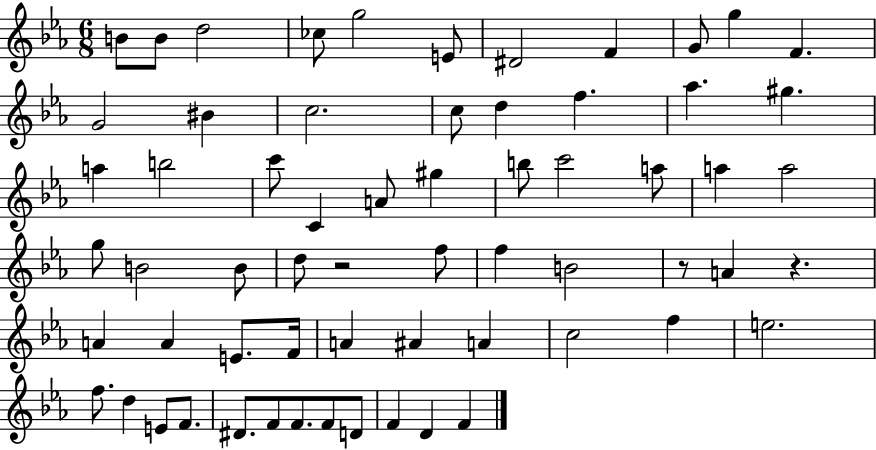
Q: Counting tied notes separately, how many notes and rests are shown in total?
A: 63